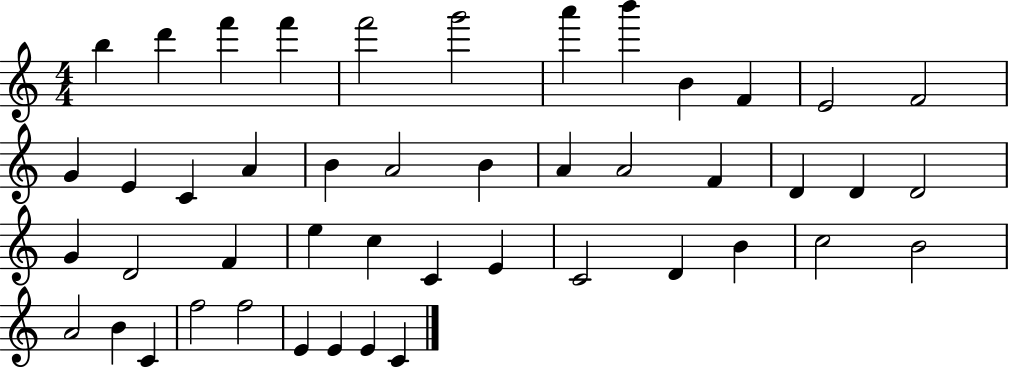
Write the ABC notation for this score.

X:1
T:
M:4/4
L:1/8
K:C
b2 d'2 f'2 f'2 | f'4 g'4 | a'2 b'2 B2 F2 | E4 F4 |
G2 E2 C2 A2 | B2 A4 B2 | A2 A4 F2 | D2 D2 D4 |
G2 D4 F2 | e2 c2 C2 E2 | C4 D2 B2 | c4 B4 |
A4 B2 C2 | f4 f4 | E2 E2 E2 C2 |]